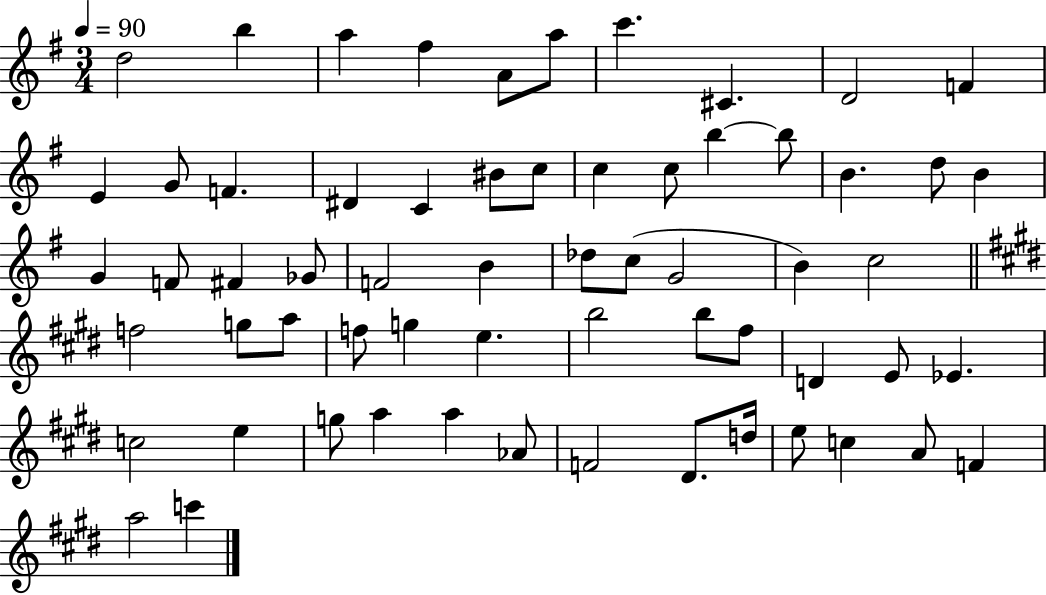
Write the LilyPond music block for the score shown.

{
  \clef treble
  \numericTimeSignature
  \time 3/4
  \key g \major
  \tempo 4 = 90
  d''2 b''4 | a''4 fis''4 a'8 a''8 | c'''4. cis'4. | d'2 f'4 | \break e'4 g'8 f'4. | dis'4 c'4 bis'8 c''8 | c''4 c''8 b''4~ b''8 | b'4. d''8 b'4 | \break g'4 f'8 fis'4 ges'8 | f'2 b'4 | des''8 c''8( g'2 | b'4) c''2 | \break \bar "||" \break \key e \major f''2 g''8 a''8 | f''8 g''4 e''4. | b''2 b''8 fis''8 | d'4 e'8 ees'4. | \break c''2 e''4 | g''8 a''4 a''4 aes'8 | f'2 dis'8. d''16 | e''8 c''4 a'8 f'4 | \break a''2 c'''4 | \bar "|."
}